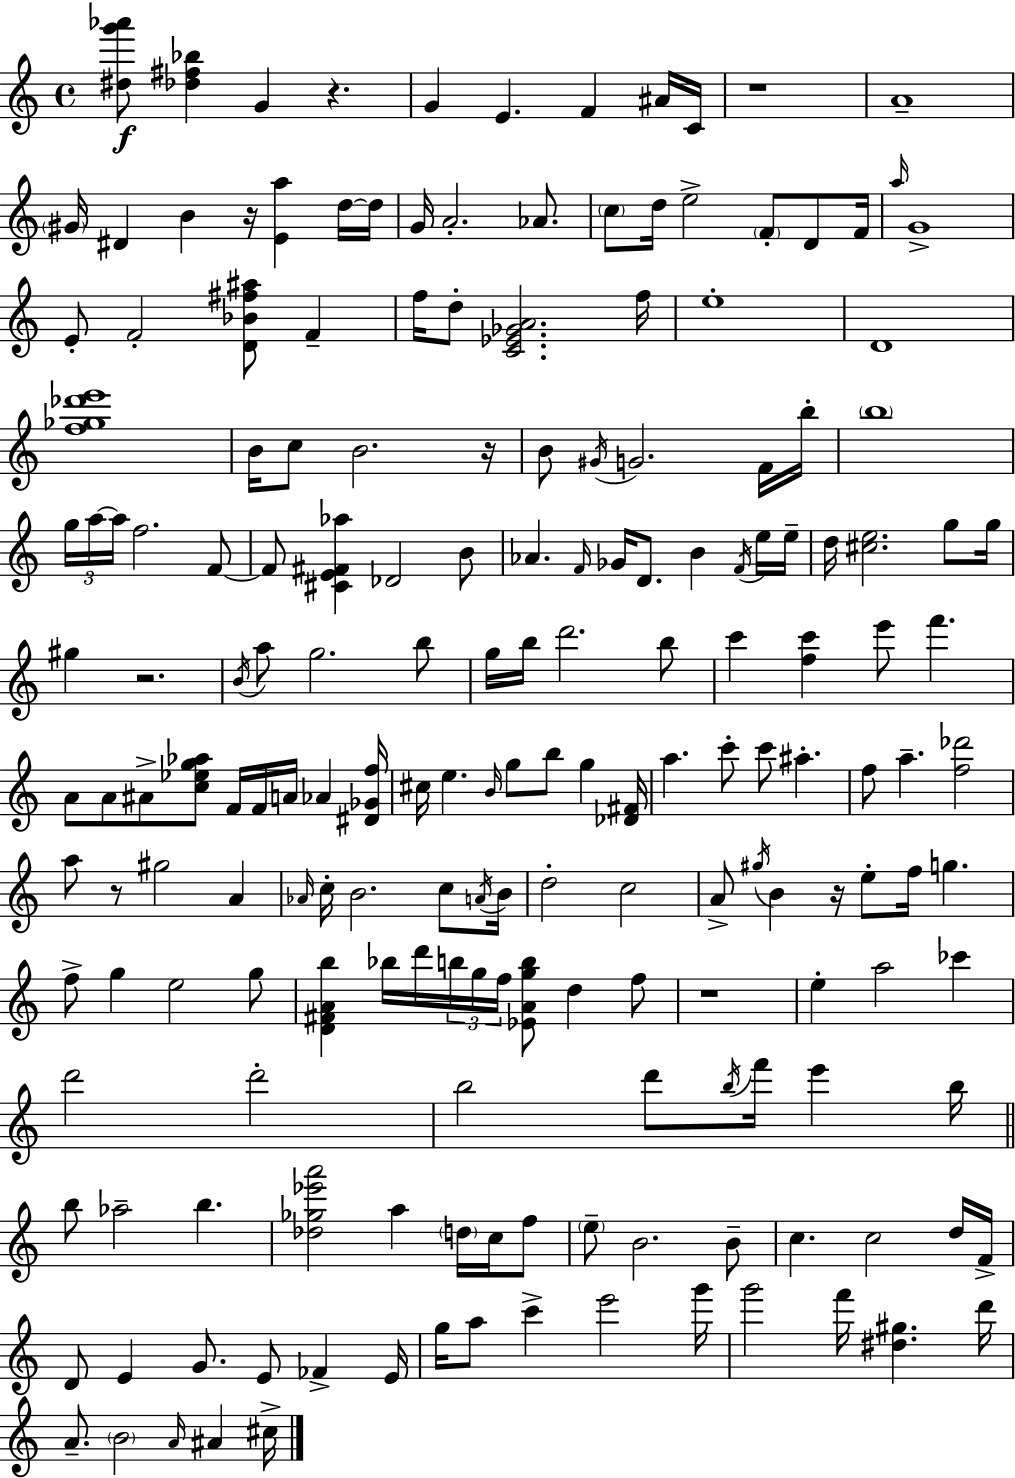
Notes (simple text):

[D#5,G6,Ab6]/e [Db5,F#5,Bb5]/q G4/q R/q. G4/q E4/q. F4/q A#4/s C4/s R/w A4/w G#4/s D#4/q B4/q R/s [E4,A5]/q D5/s D5/s G4/s A4/h. Ab4/e. C5/e D5/s E5/h F4/e D4/e F4/s {A5/s} G4/w E4/e F4/h [D4,Bb4,F#5,A#5]/e F4/q F5/s D5/e [C4,Eb4,Gb4,A4]/h. F5/s E5/w D4/w [F5,Gb5,Db6,E6]/w B4/s C5/e B4/h. R/s B4/e {G#4/s} G4/h. F4/s B5/s B5/w 3(G5/s A5/s A5/s) F5/h. F4/e F4/e [C#4,E4,F#4,Ab5]/q Db4/h B4/e Ab4/q. {F4/s} Gb4/s D4/e. B4/q {F4/s} E5/s E5/s D5/s [C#5,E5]/h. G5/e G5/s G#5/q R/h. {B4/s} A5/e G5/h. B5/e G5/s B5/s D6/h. B5/e C6/q [F5,C6]/q E6/e F6/q. A4/e A4/e A#4/e [C5,Eb5,G5,Ab5]/e F4/s F4/s A4/s Ab4/q [D#4,Gb4,F5]/s C#5/s E5/q. {B4/s} G5/e B5/e G5/q [Db4,F#4]/s A5/q. C6/e C6/e A#5/q. F5/e A5/q. [F5,Db6]/h A5/e R/e G#5/h A4/q {Ab4/s} C5/s B4/h. C5/e {A4/s} B4/s D5/h C5/h A4/e {G#5/s} B4/q R/s E5/e F5/s G5/q. F5/e G5/q E5/h G5/e [D4,F#4,A4,B5]/q Bb5/s D6/s 3(B5/s G5/s F5/s) [Eb4,A4,G5,B5]/e D5/q F5/e R/w E5/q A5/h Cb6/q D6/h D6/h B5/h D6/e {B5/s} F6/s E6/q B5/s B5/e Ab5/h B5/q. [Db5,Gb5,Eb6,A6]/h A5/q D5/s C5/s F5/e E5/e B4/h. B4/e C5/q. C5/h D5/s F4/s D4/e E4/q G4/e. E4/e Fb4/q E4/s G5/s A5/e C6/q E6/h G6/s G6/h F6/s [D#5,G#5]/q. D6/s A4/e. B4/h {A4/s} A#4/q C#5/s